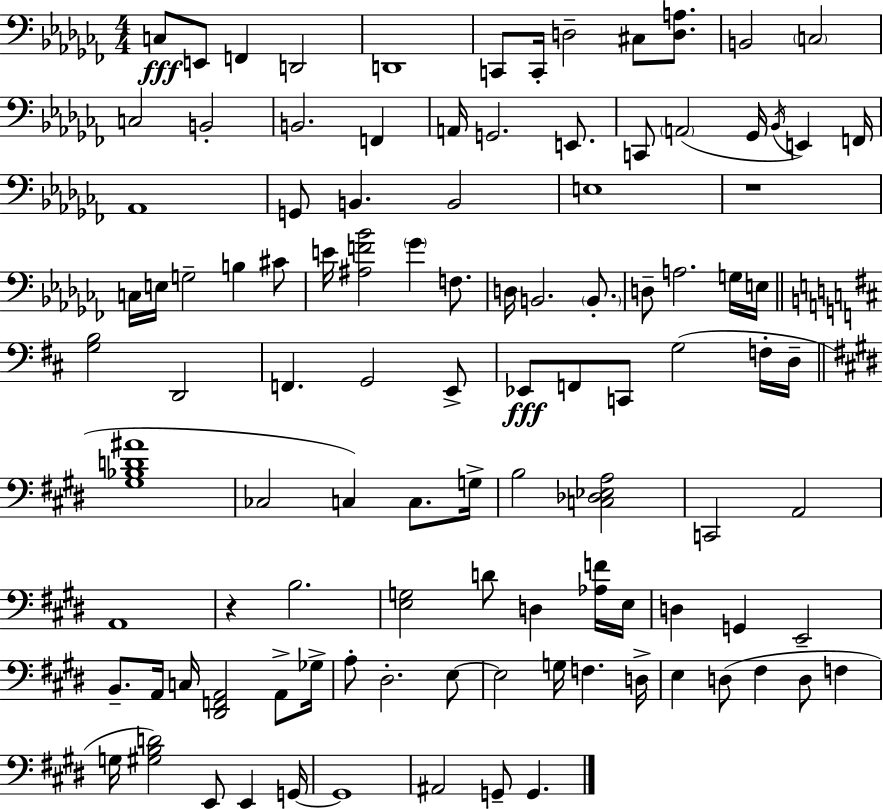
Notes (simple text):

C3/e E2/e F2/q D2/h D2/w C2/e C2/s D3/h C#3/e [D3,A3]/e. B2/h C3/h C3/h B2/h B2/h. F2/q A2/s G2/h. E2/e. C2/e A2/h Gb2/s {Bb2/s} E2/q F2/s Ab2/w G2/e B2/q. B2/h E3/w R/w C3/s E3/s G3/h B3/q C#4/e E4/s [A#3,F4,Bb4]/h Gb4/q F3/e. D3/s B2/h. B2/e. D3/e A3/h. G3/s E3/s [G3,B3]/h D2/h F2/q. G2/h E2/e Eb2/e F2/e C2/e G3/h F3/s D3/s [G#3,Bb3,D4,A#4]/w Cb3/h C3/q C3/e. G3/s B3/h [C3,Db3,Eb3,A3]/h C2/h A2/h A2/w R/q B3/h. [E3,G3]/h D4/e D3/q [Ab3,F4]/s E3/s D3/q G2/q E2/h B2/e. A2/s C3/s [D#2,F2,A2]/h A2/e Gb3/s A3/e D#3/h. E3/e E3/h G3/s F3/q. D3/s E3/q D3/e F#3/q D3/e F3/q G3/s [G#3,B3,D4]/h E2/e E2/q G2/s G2/w A#2/h G2/e G2/q.